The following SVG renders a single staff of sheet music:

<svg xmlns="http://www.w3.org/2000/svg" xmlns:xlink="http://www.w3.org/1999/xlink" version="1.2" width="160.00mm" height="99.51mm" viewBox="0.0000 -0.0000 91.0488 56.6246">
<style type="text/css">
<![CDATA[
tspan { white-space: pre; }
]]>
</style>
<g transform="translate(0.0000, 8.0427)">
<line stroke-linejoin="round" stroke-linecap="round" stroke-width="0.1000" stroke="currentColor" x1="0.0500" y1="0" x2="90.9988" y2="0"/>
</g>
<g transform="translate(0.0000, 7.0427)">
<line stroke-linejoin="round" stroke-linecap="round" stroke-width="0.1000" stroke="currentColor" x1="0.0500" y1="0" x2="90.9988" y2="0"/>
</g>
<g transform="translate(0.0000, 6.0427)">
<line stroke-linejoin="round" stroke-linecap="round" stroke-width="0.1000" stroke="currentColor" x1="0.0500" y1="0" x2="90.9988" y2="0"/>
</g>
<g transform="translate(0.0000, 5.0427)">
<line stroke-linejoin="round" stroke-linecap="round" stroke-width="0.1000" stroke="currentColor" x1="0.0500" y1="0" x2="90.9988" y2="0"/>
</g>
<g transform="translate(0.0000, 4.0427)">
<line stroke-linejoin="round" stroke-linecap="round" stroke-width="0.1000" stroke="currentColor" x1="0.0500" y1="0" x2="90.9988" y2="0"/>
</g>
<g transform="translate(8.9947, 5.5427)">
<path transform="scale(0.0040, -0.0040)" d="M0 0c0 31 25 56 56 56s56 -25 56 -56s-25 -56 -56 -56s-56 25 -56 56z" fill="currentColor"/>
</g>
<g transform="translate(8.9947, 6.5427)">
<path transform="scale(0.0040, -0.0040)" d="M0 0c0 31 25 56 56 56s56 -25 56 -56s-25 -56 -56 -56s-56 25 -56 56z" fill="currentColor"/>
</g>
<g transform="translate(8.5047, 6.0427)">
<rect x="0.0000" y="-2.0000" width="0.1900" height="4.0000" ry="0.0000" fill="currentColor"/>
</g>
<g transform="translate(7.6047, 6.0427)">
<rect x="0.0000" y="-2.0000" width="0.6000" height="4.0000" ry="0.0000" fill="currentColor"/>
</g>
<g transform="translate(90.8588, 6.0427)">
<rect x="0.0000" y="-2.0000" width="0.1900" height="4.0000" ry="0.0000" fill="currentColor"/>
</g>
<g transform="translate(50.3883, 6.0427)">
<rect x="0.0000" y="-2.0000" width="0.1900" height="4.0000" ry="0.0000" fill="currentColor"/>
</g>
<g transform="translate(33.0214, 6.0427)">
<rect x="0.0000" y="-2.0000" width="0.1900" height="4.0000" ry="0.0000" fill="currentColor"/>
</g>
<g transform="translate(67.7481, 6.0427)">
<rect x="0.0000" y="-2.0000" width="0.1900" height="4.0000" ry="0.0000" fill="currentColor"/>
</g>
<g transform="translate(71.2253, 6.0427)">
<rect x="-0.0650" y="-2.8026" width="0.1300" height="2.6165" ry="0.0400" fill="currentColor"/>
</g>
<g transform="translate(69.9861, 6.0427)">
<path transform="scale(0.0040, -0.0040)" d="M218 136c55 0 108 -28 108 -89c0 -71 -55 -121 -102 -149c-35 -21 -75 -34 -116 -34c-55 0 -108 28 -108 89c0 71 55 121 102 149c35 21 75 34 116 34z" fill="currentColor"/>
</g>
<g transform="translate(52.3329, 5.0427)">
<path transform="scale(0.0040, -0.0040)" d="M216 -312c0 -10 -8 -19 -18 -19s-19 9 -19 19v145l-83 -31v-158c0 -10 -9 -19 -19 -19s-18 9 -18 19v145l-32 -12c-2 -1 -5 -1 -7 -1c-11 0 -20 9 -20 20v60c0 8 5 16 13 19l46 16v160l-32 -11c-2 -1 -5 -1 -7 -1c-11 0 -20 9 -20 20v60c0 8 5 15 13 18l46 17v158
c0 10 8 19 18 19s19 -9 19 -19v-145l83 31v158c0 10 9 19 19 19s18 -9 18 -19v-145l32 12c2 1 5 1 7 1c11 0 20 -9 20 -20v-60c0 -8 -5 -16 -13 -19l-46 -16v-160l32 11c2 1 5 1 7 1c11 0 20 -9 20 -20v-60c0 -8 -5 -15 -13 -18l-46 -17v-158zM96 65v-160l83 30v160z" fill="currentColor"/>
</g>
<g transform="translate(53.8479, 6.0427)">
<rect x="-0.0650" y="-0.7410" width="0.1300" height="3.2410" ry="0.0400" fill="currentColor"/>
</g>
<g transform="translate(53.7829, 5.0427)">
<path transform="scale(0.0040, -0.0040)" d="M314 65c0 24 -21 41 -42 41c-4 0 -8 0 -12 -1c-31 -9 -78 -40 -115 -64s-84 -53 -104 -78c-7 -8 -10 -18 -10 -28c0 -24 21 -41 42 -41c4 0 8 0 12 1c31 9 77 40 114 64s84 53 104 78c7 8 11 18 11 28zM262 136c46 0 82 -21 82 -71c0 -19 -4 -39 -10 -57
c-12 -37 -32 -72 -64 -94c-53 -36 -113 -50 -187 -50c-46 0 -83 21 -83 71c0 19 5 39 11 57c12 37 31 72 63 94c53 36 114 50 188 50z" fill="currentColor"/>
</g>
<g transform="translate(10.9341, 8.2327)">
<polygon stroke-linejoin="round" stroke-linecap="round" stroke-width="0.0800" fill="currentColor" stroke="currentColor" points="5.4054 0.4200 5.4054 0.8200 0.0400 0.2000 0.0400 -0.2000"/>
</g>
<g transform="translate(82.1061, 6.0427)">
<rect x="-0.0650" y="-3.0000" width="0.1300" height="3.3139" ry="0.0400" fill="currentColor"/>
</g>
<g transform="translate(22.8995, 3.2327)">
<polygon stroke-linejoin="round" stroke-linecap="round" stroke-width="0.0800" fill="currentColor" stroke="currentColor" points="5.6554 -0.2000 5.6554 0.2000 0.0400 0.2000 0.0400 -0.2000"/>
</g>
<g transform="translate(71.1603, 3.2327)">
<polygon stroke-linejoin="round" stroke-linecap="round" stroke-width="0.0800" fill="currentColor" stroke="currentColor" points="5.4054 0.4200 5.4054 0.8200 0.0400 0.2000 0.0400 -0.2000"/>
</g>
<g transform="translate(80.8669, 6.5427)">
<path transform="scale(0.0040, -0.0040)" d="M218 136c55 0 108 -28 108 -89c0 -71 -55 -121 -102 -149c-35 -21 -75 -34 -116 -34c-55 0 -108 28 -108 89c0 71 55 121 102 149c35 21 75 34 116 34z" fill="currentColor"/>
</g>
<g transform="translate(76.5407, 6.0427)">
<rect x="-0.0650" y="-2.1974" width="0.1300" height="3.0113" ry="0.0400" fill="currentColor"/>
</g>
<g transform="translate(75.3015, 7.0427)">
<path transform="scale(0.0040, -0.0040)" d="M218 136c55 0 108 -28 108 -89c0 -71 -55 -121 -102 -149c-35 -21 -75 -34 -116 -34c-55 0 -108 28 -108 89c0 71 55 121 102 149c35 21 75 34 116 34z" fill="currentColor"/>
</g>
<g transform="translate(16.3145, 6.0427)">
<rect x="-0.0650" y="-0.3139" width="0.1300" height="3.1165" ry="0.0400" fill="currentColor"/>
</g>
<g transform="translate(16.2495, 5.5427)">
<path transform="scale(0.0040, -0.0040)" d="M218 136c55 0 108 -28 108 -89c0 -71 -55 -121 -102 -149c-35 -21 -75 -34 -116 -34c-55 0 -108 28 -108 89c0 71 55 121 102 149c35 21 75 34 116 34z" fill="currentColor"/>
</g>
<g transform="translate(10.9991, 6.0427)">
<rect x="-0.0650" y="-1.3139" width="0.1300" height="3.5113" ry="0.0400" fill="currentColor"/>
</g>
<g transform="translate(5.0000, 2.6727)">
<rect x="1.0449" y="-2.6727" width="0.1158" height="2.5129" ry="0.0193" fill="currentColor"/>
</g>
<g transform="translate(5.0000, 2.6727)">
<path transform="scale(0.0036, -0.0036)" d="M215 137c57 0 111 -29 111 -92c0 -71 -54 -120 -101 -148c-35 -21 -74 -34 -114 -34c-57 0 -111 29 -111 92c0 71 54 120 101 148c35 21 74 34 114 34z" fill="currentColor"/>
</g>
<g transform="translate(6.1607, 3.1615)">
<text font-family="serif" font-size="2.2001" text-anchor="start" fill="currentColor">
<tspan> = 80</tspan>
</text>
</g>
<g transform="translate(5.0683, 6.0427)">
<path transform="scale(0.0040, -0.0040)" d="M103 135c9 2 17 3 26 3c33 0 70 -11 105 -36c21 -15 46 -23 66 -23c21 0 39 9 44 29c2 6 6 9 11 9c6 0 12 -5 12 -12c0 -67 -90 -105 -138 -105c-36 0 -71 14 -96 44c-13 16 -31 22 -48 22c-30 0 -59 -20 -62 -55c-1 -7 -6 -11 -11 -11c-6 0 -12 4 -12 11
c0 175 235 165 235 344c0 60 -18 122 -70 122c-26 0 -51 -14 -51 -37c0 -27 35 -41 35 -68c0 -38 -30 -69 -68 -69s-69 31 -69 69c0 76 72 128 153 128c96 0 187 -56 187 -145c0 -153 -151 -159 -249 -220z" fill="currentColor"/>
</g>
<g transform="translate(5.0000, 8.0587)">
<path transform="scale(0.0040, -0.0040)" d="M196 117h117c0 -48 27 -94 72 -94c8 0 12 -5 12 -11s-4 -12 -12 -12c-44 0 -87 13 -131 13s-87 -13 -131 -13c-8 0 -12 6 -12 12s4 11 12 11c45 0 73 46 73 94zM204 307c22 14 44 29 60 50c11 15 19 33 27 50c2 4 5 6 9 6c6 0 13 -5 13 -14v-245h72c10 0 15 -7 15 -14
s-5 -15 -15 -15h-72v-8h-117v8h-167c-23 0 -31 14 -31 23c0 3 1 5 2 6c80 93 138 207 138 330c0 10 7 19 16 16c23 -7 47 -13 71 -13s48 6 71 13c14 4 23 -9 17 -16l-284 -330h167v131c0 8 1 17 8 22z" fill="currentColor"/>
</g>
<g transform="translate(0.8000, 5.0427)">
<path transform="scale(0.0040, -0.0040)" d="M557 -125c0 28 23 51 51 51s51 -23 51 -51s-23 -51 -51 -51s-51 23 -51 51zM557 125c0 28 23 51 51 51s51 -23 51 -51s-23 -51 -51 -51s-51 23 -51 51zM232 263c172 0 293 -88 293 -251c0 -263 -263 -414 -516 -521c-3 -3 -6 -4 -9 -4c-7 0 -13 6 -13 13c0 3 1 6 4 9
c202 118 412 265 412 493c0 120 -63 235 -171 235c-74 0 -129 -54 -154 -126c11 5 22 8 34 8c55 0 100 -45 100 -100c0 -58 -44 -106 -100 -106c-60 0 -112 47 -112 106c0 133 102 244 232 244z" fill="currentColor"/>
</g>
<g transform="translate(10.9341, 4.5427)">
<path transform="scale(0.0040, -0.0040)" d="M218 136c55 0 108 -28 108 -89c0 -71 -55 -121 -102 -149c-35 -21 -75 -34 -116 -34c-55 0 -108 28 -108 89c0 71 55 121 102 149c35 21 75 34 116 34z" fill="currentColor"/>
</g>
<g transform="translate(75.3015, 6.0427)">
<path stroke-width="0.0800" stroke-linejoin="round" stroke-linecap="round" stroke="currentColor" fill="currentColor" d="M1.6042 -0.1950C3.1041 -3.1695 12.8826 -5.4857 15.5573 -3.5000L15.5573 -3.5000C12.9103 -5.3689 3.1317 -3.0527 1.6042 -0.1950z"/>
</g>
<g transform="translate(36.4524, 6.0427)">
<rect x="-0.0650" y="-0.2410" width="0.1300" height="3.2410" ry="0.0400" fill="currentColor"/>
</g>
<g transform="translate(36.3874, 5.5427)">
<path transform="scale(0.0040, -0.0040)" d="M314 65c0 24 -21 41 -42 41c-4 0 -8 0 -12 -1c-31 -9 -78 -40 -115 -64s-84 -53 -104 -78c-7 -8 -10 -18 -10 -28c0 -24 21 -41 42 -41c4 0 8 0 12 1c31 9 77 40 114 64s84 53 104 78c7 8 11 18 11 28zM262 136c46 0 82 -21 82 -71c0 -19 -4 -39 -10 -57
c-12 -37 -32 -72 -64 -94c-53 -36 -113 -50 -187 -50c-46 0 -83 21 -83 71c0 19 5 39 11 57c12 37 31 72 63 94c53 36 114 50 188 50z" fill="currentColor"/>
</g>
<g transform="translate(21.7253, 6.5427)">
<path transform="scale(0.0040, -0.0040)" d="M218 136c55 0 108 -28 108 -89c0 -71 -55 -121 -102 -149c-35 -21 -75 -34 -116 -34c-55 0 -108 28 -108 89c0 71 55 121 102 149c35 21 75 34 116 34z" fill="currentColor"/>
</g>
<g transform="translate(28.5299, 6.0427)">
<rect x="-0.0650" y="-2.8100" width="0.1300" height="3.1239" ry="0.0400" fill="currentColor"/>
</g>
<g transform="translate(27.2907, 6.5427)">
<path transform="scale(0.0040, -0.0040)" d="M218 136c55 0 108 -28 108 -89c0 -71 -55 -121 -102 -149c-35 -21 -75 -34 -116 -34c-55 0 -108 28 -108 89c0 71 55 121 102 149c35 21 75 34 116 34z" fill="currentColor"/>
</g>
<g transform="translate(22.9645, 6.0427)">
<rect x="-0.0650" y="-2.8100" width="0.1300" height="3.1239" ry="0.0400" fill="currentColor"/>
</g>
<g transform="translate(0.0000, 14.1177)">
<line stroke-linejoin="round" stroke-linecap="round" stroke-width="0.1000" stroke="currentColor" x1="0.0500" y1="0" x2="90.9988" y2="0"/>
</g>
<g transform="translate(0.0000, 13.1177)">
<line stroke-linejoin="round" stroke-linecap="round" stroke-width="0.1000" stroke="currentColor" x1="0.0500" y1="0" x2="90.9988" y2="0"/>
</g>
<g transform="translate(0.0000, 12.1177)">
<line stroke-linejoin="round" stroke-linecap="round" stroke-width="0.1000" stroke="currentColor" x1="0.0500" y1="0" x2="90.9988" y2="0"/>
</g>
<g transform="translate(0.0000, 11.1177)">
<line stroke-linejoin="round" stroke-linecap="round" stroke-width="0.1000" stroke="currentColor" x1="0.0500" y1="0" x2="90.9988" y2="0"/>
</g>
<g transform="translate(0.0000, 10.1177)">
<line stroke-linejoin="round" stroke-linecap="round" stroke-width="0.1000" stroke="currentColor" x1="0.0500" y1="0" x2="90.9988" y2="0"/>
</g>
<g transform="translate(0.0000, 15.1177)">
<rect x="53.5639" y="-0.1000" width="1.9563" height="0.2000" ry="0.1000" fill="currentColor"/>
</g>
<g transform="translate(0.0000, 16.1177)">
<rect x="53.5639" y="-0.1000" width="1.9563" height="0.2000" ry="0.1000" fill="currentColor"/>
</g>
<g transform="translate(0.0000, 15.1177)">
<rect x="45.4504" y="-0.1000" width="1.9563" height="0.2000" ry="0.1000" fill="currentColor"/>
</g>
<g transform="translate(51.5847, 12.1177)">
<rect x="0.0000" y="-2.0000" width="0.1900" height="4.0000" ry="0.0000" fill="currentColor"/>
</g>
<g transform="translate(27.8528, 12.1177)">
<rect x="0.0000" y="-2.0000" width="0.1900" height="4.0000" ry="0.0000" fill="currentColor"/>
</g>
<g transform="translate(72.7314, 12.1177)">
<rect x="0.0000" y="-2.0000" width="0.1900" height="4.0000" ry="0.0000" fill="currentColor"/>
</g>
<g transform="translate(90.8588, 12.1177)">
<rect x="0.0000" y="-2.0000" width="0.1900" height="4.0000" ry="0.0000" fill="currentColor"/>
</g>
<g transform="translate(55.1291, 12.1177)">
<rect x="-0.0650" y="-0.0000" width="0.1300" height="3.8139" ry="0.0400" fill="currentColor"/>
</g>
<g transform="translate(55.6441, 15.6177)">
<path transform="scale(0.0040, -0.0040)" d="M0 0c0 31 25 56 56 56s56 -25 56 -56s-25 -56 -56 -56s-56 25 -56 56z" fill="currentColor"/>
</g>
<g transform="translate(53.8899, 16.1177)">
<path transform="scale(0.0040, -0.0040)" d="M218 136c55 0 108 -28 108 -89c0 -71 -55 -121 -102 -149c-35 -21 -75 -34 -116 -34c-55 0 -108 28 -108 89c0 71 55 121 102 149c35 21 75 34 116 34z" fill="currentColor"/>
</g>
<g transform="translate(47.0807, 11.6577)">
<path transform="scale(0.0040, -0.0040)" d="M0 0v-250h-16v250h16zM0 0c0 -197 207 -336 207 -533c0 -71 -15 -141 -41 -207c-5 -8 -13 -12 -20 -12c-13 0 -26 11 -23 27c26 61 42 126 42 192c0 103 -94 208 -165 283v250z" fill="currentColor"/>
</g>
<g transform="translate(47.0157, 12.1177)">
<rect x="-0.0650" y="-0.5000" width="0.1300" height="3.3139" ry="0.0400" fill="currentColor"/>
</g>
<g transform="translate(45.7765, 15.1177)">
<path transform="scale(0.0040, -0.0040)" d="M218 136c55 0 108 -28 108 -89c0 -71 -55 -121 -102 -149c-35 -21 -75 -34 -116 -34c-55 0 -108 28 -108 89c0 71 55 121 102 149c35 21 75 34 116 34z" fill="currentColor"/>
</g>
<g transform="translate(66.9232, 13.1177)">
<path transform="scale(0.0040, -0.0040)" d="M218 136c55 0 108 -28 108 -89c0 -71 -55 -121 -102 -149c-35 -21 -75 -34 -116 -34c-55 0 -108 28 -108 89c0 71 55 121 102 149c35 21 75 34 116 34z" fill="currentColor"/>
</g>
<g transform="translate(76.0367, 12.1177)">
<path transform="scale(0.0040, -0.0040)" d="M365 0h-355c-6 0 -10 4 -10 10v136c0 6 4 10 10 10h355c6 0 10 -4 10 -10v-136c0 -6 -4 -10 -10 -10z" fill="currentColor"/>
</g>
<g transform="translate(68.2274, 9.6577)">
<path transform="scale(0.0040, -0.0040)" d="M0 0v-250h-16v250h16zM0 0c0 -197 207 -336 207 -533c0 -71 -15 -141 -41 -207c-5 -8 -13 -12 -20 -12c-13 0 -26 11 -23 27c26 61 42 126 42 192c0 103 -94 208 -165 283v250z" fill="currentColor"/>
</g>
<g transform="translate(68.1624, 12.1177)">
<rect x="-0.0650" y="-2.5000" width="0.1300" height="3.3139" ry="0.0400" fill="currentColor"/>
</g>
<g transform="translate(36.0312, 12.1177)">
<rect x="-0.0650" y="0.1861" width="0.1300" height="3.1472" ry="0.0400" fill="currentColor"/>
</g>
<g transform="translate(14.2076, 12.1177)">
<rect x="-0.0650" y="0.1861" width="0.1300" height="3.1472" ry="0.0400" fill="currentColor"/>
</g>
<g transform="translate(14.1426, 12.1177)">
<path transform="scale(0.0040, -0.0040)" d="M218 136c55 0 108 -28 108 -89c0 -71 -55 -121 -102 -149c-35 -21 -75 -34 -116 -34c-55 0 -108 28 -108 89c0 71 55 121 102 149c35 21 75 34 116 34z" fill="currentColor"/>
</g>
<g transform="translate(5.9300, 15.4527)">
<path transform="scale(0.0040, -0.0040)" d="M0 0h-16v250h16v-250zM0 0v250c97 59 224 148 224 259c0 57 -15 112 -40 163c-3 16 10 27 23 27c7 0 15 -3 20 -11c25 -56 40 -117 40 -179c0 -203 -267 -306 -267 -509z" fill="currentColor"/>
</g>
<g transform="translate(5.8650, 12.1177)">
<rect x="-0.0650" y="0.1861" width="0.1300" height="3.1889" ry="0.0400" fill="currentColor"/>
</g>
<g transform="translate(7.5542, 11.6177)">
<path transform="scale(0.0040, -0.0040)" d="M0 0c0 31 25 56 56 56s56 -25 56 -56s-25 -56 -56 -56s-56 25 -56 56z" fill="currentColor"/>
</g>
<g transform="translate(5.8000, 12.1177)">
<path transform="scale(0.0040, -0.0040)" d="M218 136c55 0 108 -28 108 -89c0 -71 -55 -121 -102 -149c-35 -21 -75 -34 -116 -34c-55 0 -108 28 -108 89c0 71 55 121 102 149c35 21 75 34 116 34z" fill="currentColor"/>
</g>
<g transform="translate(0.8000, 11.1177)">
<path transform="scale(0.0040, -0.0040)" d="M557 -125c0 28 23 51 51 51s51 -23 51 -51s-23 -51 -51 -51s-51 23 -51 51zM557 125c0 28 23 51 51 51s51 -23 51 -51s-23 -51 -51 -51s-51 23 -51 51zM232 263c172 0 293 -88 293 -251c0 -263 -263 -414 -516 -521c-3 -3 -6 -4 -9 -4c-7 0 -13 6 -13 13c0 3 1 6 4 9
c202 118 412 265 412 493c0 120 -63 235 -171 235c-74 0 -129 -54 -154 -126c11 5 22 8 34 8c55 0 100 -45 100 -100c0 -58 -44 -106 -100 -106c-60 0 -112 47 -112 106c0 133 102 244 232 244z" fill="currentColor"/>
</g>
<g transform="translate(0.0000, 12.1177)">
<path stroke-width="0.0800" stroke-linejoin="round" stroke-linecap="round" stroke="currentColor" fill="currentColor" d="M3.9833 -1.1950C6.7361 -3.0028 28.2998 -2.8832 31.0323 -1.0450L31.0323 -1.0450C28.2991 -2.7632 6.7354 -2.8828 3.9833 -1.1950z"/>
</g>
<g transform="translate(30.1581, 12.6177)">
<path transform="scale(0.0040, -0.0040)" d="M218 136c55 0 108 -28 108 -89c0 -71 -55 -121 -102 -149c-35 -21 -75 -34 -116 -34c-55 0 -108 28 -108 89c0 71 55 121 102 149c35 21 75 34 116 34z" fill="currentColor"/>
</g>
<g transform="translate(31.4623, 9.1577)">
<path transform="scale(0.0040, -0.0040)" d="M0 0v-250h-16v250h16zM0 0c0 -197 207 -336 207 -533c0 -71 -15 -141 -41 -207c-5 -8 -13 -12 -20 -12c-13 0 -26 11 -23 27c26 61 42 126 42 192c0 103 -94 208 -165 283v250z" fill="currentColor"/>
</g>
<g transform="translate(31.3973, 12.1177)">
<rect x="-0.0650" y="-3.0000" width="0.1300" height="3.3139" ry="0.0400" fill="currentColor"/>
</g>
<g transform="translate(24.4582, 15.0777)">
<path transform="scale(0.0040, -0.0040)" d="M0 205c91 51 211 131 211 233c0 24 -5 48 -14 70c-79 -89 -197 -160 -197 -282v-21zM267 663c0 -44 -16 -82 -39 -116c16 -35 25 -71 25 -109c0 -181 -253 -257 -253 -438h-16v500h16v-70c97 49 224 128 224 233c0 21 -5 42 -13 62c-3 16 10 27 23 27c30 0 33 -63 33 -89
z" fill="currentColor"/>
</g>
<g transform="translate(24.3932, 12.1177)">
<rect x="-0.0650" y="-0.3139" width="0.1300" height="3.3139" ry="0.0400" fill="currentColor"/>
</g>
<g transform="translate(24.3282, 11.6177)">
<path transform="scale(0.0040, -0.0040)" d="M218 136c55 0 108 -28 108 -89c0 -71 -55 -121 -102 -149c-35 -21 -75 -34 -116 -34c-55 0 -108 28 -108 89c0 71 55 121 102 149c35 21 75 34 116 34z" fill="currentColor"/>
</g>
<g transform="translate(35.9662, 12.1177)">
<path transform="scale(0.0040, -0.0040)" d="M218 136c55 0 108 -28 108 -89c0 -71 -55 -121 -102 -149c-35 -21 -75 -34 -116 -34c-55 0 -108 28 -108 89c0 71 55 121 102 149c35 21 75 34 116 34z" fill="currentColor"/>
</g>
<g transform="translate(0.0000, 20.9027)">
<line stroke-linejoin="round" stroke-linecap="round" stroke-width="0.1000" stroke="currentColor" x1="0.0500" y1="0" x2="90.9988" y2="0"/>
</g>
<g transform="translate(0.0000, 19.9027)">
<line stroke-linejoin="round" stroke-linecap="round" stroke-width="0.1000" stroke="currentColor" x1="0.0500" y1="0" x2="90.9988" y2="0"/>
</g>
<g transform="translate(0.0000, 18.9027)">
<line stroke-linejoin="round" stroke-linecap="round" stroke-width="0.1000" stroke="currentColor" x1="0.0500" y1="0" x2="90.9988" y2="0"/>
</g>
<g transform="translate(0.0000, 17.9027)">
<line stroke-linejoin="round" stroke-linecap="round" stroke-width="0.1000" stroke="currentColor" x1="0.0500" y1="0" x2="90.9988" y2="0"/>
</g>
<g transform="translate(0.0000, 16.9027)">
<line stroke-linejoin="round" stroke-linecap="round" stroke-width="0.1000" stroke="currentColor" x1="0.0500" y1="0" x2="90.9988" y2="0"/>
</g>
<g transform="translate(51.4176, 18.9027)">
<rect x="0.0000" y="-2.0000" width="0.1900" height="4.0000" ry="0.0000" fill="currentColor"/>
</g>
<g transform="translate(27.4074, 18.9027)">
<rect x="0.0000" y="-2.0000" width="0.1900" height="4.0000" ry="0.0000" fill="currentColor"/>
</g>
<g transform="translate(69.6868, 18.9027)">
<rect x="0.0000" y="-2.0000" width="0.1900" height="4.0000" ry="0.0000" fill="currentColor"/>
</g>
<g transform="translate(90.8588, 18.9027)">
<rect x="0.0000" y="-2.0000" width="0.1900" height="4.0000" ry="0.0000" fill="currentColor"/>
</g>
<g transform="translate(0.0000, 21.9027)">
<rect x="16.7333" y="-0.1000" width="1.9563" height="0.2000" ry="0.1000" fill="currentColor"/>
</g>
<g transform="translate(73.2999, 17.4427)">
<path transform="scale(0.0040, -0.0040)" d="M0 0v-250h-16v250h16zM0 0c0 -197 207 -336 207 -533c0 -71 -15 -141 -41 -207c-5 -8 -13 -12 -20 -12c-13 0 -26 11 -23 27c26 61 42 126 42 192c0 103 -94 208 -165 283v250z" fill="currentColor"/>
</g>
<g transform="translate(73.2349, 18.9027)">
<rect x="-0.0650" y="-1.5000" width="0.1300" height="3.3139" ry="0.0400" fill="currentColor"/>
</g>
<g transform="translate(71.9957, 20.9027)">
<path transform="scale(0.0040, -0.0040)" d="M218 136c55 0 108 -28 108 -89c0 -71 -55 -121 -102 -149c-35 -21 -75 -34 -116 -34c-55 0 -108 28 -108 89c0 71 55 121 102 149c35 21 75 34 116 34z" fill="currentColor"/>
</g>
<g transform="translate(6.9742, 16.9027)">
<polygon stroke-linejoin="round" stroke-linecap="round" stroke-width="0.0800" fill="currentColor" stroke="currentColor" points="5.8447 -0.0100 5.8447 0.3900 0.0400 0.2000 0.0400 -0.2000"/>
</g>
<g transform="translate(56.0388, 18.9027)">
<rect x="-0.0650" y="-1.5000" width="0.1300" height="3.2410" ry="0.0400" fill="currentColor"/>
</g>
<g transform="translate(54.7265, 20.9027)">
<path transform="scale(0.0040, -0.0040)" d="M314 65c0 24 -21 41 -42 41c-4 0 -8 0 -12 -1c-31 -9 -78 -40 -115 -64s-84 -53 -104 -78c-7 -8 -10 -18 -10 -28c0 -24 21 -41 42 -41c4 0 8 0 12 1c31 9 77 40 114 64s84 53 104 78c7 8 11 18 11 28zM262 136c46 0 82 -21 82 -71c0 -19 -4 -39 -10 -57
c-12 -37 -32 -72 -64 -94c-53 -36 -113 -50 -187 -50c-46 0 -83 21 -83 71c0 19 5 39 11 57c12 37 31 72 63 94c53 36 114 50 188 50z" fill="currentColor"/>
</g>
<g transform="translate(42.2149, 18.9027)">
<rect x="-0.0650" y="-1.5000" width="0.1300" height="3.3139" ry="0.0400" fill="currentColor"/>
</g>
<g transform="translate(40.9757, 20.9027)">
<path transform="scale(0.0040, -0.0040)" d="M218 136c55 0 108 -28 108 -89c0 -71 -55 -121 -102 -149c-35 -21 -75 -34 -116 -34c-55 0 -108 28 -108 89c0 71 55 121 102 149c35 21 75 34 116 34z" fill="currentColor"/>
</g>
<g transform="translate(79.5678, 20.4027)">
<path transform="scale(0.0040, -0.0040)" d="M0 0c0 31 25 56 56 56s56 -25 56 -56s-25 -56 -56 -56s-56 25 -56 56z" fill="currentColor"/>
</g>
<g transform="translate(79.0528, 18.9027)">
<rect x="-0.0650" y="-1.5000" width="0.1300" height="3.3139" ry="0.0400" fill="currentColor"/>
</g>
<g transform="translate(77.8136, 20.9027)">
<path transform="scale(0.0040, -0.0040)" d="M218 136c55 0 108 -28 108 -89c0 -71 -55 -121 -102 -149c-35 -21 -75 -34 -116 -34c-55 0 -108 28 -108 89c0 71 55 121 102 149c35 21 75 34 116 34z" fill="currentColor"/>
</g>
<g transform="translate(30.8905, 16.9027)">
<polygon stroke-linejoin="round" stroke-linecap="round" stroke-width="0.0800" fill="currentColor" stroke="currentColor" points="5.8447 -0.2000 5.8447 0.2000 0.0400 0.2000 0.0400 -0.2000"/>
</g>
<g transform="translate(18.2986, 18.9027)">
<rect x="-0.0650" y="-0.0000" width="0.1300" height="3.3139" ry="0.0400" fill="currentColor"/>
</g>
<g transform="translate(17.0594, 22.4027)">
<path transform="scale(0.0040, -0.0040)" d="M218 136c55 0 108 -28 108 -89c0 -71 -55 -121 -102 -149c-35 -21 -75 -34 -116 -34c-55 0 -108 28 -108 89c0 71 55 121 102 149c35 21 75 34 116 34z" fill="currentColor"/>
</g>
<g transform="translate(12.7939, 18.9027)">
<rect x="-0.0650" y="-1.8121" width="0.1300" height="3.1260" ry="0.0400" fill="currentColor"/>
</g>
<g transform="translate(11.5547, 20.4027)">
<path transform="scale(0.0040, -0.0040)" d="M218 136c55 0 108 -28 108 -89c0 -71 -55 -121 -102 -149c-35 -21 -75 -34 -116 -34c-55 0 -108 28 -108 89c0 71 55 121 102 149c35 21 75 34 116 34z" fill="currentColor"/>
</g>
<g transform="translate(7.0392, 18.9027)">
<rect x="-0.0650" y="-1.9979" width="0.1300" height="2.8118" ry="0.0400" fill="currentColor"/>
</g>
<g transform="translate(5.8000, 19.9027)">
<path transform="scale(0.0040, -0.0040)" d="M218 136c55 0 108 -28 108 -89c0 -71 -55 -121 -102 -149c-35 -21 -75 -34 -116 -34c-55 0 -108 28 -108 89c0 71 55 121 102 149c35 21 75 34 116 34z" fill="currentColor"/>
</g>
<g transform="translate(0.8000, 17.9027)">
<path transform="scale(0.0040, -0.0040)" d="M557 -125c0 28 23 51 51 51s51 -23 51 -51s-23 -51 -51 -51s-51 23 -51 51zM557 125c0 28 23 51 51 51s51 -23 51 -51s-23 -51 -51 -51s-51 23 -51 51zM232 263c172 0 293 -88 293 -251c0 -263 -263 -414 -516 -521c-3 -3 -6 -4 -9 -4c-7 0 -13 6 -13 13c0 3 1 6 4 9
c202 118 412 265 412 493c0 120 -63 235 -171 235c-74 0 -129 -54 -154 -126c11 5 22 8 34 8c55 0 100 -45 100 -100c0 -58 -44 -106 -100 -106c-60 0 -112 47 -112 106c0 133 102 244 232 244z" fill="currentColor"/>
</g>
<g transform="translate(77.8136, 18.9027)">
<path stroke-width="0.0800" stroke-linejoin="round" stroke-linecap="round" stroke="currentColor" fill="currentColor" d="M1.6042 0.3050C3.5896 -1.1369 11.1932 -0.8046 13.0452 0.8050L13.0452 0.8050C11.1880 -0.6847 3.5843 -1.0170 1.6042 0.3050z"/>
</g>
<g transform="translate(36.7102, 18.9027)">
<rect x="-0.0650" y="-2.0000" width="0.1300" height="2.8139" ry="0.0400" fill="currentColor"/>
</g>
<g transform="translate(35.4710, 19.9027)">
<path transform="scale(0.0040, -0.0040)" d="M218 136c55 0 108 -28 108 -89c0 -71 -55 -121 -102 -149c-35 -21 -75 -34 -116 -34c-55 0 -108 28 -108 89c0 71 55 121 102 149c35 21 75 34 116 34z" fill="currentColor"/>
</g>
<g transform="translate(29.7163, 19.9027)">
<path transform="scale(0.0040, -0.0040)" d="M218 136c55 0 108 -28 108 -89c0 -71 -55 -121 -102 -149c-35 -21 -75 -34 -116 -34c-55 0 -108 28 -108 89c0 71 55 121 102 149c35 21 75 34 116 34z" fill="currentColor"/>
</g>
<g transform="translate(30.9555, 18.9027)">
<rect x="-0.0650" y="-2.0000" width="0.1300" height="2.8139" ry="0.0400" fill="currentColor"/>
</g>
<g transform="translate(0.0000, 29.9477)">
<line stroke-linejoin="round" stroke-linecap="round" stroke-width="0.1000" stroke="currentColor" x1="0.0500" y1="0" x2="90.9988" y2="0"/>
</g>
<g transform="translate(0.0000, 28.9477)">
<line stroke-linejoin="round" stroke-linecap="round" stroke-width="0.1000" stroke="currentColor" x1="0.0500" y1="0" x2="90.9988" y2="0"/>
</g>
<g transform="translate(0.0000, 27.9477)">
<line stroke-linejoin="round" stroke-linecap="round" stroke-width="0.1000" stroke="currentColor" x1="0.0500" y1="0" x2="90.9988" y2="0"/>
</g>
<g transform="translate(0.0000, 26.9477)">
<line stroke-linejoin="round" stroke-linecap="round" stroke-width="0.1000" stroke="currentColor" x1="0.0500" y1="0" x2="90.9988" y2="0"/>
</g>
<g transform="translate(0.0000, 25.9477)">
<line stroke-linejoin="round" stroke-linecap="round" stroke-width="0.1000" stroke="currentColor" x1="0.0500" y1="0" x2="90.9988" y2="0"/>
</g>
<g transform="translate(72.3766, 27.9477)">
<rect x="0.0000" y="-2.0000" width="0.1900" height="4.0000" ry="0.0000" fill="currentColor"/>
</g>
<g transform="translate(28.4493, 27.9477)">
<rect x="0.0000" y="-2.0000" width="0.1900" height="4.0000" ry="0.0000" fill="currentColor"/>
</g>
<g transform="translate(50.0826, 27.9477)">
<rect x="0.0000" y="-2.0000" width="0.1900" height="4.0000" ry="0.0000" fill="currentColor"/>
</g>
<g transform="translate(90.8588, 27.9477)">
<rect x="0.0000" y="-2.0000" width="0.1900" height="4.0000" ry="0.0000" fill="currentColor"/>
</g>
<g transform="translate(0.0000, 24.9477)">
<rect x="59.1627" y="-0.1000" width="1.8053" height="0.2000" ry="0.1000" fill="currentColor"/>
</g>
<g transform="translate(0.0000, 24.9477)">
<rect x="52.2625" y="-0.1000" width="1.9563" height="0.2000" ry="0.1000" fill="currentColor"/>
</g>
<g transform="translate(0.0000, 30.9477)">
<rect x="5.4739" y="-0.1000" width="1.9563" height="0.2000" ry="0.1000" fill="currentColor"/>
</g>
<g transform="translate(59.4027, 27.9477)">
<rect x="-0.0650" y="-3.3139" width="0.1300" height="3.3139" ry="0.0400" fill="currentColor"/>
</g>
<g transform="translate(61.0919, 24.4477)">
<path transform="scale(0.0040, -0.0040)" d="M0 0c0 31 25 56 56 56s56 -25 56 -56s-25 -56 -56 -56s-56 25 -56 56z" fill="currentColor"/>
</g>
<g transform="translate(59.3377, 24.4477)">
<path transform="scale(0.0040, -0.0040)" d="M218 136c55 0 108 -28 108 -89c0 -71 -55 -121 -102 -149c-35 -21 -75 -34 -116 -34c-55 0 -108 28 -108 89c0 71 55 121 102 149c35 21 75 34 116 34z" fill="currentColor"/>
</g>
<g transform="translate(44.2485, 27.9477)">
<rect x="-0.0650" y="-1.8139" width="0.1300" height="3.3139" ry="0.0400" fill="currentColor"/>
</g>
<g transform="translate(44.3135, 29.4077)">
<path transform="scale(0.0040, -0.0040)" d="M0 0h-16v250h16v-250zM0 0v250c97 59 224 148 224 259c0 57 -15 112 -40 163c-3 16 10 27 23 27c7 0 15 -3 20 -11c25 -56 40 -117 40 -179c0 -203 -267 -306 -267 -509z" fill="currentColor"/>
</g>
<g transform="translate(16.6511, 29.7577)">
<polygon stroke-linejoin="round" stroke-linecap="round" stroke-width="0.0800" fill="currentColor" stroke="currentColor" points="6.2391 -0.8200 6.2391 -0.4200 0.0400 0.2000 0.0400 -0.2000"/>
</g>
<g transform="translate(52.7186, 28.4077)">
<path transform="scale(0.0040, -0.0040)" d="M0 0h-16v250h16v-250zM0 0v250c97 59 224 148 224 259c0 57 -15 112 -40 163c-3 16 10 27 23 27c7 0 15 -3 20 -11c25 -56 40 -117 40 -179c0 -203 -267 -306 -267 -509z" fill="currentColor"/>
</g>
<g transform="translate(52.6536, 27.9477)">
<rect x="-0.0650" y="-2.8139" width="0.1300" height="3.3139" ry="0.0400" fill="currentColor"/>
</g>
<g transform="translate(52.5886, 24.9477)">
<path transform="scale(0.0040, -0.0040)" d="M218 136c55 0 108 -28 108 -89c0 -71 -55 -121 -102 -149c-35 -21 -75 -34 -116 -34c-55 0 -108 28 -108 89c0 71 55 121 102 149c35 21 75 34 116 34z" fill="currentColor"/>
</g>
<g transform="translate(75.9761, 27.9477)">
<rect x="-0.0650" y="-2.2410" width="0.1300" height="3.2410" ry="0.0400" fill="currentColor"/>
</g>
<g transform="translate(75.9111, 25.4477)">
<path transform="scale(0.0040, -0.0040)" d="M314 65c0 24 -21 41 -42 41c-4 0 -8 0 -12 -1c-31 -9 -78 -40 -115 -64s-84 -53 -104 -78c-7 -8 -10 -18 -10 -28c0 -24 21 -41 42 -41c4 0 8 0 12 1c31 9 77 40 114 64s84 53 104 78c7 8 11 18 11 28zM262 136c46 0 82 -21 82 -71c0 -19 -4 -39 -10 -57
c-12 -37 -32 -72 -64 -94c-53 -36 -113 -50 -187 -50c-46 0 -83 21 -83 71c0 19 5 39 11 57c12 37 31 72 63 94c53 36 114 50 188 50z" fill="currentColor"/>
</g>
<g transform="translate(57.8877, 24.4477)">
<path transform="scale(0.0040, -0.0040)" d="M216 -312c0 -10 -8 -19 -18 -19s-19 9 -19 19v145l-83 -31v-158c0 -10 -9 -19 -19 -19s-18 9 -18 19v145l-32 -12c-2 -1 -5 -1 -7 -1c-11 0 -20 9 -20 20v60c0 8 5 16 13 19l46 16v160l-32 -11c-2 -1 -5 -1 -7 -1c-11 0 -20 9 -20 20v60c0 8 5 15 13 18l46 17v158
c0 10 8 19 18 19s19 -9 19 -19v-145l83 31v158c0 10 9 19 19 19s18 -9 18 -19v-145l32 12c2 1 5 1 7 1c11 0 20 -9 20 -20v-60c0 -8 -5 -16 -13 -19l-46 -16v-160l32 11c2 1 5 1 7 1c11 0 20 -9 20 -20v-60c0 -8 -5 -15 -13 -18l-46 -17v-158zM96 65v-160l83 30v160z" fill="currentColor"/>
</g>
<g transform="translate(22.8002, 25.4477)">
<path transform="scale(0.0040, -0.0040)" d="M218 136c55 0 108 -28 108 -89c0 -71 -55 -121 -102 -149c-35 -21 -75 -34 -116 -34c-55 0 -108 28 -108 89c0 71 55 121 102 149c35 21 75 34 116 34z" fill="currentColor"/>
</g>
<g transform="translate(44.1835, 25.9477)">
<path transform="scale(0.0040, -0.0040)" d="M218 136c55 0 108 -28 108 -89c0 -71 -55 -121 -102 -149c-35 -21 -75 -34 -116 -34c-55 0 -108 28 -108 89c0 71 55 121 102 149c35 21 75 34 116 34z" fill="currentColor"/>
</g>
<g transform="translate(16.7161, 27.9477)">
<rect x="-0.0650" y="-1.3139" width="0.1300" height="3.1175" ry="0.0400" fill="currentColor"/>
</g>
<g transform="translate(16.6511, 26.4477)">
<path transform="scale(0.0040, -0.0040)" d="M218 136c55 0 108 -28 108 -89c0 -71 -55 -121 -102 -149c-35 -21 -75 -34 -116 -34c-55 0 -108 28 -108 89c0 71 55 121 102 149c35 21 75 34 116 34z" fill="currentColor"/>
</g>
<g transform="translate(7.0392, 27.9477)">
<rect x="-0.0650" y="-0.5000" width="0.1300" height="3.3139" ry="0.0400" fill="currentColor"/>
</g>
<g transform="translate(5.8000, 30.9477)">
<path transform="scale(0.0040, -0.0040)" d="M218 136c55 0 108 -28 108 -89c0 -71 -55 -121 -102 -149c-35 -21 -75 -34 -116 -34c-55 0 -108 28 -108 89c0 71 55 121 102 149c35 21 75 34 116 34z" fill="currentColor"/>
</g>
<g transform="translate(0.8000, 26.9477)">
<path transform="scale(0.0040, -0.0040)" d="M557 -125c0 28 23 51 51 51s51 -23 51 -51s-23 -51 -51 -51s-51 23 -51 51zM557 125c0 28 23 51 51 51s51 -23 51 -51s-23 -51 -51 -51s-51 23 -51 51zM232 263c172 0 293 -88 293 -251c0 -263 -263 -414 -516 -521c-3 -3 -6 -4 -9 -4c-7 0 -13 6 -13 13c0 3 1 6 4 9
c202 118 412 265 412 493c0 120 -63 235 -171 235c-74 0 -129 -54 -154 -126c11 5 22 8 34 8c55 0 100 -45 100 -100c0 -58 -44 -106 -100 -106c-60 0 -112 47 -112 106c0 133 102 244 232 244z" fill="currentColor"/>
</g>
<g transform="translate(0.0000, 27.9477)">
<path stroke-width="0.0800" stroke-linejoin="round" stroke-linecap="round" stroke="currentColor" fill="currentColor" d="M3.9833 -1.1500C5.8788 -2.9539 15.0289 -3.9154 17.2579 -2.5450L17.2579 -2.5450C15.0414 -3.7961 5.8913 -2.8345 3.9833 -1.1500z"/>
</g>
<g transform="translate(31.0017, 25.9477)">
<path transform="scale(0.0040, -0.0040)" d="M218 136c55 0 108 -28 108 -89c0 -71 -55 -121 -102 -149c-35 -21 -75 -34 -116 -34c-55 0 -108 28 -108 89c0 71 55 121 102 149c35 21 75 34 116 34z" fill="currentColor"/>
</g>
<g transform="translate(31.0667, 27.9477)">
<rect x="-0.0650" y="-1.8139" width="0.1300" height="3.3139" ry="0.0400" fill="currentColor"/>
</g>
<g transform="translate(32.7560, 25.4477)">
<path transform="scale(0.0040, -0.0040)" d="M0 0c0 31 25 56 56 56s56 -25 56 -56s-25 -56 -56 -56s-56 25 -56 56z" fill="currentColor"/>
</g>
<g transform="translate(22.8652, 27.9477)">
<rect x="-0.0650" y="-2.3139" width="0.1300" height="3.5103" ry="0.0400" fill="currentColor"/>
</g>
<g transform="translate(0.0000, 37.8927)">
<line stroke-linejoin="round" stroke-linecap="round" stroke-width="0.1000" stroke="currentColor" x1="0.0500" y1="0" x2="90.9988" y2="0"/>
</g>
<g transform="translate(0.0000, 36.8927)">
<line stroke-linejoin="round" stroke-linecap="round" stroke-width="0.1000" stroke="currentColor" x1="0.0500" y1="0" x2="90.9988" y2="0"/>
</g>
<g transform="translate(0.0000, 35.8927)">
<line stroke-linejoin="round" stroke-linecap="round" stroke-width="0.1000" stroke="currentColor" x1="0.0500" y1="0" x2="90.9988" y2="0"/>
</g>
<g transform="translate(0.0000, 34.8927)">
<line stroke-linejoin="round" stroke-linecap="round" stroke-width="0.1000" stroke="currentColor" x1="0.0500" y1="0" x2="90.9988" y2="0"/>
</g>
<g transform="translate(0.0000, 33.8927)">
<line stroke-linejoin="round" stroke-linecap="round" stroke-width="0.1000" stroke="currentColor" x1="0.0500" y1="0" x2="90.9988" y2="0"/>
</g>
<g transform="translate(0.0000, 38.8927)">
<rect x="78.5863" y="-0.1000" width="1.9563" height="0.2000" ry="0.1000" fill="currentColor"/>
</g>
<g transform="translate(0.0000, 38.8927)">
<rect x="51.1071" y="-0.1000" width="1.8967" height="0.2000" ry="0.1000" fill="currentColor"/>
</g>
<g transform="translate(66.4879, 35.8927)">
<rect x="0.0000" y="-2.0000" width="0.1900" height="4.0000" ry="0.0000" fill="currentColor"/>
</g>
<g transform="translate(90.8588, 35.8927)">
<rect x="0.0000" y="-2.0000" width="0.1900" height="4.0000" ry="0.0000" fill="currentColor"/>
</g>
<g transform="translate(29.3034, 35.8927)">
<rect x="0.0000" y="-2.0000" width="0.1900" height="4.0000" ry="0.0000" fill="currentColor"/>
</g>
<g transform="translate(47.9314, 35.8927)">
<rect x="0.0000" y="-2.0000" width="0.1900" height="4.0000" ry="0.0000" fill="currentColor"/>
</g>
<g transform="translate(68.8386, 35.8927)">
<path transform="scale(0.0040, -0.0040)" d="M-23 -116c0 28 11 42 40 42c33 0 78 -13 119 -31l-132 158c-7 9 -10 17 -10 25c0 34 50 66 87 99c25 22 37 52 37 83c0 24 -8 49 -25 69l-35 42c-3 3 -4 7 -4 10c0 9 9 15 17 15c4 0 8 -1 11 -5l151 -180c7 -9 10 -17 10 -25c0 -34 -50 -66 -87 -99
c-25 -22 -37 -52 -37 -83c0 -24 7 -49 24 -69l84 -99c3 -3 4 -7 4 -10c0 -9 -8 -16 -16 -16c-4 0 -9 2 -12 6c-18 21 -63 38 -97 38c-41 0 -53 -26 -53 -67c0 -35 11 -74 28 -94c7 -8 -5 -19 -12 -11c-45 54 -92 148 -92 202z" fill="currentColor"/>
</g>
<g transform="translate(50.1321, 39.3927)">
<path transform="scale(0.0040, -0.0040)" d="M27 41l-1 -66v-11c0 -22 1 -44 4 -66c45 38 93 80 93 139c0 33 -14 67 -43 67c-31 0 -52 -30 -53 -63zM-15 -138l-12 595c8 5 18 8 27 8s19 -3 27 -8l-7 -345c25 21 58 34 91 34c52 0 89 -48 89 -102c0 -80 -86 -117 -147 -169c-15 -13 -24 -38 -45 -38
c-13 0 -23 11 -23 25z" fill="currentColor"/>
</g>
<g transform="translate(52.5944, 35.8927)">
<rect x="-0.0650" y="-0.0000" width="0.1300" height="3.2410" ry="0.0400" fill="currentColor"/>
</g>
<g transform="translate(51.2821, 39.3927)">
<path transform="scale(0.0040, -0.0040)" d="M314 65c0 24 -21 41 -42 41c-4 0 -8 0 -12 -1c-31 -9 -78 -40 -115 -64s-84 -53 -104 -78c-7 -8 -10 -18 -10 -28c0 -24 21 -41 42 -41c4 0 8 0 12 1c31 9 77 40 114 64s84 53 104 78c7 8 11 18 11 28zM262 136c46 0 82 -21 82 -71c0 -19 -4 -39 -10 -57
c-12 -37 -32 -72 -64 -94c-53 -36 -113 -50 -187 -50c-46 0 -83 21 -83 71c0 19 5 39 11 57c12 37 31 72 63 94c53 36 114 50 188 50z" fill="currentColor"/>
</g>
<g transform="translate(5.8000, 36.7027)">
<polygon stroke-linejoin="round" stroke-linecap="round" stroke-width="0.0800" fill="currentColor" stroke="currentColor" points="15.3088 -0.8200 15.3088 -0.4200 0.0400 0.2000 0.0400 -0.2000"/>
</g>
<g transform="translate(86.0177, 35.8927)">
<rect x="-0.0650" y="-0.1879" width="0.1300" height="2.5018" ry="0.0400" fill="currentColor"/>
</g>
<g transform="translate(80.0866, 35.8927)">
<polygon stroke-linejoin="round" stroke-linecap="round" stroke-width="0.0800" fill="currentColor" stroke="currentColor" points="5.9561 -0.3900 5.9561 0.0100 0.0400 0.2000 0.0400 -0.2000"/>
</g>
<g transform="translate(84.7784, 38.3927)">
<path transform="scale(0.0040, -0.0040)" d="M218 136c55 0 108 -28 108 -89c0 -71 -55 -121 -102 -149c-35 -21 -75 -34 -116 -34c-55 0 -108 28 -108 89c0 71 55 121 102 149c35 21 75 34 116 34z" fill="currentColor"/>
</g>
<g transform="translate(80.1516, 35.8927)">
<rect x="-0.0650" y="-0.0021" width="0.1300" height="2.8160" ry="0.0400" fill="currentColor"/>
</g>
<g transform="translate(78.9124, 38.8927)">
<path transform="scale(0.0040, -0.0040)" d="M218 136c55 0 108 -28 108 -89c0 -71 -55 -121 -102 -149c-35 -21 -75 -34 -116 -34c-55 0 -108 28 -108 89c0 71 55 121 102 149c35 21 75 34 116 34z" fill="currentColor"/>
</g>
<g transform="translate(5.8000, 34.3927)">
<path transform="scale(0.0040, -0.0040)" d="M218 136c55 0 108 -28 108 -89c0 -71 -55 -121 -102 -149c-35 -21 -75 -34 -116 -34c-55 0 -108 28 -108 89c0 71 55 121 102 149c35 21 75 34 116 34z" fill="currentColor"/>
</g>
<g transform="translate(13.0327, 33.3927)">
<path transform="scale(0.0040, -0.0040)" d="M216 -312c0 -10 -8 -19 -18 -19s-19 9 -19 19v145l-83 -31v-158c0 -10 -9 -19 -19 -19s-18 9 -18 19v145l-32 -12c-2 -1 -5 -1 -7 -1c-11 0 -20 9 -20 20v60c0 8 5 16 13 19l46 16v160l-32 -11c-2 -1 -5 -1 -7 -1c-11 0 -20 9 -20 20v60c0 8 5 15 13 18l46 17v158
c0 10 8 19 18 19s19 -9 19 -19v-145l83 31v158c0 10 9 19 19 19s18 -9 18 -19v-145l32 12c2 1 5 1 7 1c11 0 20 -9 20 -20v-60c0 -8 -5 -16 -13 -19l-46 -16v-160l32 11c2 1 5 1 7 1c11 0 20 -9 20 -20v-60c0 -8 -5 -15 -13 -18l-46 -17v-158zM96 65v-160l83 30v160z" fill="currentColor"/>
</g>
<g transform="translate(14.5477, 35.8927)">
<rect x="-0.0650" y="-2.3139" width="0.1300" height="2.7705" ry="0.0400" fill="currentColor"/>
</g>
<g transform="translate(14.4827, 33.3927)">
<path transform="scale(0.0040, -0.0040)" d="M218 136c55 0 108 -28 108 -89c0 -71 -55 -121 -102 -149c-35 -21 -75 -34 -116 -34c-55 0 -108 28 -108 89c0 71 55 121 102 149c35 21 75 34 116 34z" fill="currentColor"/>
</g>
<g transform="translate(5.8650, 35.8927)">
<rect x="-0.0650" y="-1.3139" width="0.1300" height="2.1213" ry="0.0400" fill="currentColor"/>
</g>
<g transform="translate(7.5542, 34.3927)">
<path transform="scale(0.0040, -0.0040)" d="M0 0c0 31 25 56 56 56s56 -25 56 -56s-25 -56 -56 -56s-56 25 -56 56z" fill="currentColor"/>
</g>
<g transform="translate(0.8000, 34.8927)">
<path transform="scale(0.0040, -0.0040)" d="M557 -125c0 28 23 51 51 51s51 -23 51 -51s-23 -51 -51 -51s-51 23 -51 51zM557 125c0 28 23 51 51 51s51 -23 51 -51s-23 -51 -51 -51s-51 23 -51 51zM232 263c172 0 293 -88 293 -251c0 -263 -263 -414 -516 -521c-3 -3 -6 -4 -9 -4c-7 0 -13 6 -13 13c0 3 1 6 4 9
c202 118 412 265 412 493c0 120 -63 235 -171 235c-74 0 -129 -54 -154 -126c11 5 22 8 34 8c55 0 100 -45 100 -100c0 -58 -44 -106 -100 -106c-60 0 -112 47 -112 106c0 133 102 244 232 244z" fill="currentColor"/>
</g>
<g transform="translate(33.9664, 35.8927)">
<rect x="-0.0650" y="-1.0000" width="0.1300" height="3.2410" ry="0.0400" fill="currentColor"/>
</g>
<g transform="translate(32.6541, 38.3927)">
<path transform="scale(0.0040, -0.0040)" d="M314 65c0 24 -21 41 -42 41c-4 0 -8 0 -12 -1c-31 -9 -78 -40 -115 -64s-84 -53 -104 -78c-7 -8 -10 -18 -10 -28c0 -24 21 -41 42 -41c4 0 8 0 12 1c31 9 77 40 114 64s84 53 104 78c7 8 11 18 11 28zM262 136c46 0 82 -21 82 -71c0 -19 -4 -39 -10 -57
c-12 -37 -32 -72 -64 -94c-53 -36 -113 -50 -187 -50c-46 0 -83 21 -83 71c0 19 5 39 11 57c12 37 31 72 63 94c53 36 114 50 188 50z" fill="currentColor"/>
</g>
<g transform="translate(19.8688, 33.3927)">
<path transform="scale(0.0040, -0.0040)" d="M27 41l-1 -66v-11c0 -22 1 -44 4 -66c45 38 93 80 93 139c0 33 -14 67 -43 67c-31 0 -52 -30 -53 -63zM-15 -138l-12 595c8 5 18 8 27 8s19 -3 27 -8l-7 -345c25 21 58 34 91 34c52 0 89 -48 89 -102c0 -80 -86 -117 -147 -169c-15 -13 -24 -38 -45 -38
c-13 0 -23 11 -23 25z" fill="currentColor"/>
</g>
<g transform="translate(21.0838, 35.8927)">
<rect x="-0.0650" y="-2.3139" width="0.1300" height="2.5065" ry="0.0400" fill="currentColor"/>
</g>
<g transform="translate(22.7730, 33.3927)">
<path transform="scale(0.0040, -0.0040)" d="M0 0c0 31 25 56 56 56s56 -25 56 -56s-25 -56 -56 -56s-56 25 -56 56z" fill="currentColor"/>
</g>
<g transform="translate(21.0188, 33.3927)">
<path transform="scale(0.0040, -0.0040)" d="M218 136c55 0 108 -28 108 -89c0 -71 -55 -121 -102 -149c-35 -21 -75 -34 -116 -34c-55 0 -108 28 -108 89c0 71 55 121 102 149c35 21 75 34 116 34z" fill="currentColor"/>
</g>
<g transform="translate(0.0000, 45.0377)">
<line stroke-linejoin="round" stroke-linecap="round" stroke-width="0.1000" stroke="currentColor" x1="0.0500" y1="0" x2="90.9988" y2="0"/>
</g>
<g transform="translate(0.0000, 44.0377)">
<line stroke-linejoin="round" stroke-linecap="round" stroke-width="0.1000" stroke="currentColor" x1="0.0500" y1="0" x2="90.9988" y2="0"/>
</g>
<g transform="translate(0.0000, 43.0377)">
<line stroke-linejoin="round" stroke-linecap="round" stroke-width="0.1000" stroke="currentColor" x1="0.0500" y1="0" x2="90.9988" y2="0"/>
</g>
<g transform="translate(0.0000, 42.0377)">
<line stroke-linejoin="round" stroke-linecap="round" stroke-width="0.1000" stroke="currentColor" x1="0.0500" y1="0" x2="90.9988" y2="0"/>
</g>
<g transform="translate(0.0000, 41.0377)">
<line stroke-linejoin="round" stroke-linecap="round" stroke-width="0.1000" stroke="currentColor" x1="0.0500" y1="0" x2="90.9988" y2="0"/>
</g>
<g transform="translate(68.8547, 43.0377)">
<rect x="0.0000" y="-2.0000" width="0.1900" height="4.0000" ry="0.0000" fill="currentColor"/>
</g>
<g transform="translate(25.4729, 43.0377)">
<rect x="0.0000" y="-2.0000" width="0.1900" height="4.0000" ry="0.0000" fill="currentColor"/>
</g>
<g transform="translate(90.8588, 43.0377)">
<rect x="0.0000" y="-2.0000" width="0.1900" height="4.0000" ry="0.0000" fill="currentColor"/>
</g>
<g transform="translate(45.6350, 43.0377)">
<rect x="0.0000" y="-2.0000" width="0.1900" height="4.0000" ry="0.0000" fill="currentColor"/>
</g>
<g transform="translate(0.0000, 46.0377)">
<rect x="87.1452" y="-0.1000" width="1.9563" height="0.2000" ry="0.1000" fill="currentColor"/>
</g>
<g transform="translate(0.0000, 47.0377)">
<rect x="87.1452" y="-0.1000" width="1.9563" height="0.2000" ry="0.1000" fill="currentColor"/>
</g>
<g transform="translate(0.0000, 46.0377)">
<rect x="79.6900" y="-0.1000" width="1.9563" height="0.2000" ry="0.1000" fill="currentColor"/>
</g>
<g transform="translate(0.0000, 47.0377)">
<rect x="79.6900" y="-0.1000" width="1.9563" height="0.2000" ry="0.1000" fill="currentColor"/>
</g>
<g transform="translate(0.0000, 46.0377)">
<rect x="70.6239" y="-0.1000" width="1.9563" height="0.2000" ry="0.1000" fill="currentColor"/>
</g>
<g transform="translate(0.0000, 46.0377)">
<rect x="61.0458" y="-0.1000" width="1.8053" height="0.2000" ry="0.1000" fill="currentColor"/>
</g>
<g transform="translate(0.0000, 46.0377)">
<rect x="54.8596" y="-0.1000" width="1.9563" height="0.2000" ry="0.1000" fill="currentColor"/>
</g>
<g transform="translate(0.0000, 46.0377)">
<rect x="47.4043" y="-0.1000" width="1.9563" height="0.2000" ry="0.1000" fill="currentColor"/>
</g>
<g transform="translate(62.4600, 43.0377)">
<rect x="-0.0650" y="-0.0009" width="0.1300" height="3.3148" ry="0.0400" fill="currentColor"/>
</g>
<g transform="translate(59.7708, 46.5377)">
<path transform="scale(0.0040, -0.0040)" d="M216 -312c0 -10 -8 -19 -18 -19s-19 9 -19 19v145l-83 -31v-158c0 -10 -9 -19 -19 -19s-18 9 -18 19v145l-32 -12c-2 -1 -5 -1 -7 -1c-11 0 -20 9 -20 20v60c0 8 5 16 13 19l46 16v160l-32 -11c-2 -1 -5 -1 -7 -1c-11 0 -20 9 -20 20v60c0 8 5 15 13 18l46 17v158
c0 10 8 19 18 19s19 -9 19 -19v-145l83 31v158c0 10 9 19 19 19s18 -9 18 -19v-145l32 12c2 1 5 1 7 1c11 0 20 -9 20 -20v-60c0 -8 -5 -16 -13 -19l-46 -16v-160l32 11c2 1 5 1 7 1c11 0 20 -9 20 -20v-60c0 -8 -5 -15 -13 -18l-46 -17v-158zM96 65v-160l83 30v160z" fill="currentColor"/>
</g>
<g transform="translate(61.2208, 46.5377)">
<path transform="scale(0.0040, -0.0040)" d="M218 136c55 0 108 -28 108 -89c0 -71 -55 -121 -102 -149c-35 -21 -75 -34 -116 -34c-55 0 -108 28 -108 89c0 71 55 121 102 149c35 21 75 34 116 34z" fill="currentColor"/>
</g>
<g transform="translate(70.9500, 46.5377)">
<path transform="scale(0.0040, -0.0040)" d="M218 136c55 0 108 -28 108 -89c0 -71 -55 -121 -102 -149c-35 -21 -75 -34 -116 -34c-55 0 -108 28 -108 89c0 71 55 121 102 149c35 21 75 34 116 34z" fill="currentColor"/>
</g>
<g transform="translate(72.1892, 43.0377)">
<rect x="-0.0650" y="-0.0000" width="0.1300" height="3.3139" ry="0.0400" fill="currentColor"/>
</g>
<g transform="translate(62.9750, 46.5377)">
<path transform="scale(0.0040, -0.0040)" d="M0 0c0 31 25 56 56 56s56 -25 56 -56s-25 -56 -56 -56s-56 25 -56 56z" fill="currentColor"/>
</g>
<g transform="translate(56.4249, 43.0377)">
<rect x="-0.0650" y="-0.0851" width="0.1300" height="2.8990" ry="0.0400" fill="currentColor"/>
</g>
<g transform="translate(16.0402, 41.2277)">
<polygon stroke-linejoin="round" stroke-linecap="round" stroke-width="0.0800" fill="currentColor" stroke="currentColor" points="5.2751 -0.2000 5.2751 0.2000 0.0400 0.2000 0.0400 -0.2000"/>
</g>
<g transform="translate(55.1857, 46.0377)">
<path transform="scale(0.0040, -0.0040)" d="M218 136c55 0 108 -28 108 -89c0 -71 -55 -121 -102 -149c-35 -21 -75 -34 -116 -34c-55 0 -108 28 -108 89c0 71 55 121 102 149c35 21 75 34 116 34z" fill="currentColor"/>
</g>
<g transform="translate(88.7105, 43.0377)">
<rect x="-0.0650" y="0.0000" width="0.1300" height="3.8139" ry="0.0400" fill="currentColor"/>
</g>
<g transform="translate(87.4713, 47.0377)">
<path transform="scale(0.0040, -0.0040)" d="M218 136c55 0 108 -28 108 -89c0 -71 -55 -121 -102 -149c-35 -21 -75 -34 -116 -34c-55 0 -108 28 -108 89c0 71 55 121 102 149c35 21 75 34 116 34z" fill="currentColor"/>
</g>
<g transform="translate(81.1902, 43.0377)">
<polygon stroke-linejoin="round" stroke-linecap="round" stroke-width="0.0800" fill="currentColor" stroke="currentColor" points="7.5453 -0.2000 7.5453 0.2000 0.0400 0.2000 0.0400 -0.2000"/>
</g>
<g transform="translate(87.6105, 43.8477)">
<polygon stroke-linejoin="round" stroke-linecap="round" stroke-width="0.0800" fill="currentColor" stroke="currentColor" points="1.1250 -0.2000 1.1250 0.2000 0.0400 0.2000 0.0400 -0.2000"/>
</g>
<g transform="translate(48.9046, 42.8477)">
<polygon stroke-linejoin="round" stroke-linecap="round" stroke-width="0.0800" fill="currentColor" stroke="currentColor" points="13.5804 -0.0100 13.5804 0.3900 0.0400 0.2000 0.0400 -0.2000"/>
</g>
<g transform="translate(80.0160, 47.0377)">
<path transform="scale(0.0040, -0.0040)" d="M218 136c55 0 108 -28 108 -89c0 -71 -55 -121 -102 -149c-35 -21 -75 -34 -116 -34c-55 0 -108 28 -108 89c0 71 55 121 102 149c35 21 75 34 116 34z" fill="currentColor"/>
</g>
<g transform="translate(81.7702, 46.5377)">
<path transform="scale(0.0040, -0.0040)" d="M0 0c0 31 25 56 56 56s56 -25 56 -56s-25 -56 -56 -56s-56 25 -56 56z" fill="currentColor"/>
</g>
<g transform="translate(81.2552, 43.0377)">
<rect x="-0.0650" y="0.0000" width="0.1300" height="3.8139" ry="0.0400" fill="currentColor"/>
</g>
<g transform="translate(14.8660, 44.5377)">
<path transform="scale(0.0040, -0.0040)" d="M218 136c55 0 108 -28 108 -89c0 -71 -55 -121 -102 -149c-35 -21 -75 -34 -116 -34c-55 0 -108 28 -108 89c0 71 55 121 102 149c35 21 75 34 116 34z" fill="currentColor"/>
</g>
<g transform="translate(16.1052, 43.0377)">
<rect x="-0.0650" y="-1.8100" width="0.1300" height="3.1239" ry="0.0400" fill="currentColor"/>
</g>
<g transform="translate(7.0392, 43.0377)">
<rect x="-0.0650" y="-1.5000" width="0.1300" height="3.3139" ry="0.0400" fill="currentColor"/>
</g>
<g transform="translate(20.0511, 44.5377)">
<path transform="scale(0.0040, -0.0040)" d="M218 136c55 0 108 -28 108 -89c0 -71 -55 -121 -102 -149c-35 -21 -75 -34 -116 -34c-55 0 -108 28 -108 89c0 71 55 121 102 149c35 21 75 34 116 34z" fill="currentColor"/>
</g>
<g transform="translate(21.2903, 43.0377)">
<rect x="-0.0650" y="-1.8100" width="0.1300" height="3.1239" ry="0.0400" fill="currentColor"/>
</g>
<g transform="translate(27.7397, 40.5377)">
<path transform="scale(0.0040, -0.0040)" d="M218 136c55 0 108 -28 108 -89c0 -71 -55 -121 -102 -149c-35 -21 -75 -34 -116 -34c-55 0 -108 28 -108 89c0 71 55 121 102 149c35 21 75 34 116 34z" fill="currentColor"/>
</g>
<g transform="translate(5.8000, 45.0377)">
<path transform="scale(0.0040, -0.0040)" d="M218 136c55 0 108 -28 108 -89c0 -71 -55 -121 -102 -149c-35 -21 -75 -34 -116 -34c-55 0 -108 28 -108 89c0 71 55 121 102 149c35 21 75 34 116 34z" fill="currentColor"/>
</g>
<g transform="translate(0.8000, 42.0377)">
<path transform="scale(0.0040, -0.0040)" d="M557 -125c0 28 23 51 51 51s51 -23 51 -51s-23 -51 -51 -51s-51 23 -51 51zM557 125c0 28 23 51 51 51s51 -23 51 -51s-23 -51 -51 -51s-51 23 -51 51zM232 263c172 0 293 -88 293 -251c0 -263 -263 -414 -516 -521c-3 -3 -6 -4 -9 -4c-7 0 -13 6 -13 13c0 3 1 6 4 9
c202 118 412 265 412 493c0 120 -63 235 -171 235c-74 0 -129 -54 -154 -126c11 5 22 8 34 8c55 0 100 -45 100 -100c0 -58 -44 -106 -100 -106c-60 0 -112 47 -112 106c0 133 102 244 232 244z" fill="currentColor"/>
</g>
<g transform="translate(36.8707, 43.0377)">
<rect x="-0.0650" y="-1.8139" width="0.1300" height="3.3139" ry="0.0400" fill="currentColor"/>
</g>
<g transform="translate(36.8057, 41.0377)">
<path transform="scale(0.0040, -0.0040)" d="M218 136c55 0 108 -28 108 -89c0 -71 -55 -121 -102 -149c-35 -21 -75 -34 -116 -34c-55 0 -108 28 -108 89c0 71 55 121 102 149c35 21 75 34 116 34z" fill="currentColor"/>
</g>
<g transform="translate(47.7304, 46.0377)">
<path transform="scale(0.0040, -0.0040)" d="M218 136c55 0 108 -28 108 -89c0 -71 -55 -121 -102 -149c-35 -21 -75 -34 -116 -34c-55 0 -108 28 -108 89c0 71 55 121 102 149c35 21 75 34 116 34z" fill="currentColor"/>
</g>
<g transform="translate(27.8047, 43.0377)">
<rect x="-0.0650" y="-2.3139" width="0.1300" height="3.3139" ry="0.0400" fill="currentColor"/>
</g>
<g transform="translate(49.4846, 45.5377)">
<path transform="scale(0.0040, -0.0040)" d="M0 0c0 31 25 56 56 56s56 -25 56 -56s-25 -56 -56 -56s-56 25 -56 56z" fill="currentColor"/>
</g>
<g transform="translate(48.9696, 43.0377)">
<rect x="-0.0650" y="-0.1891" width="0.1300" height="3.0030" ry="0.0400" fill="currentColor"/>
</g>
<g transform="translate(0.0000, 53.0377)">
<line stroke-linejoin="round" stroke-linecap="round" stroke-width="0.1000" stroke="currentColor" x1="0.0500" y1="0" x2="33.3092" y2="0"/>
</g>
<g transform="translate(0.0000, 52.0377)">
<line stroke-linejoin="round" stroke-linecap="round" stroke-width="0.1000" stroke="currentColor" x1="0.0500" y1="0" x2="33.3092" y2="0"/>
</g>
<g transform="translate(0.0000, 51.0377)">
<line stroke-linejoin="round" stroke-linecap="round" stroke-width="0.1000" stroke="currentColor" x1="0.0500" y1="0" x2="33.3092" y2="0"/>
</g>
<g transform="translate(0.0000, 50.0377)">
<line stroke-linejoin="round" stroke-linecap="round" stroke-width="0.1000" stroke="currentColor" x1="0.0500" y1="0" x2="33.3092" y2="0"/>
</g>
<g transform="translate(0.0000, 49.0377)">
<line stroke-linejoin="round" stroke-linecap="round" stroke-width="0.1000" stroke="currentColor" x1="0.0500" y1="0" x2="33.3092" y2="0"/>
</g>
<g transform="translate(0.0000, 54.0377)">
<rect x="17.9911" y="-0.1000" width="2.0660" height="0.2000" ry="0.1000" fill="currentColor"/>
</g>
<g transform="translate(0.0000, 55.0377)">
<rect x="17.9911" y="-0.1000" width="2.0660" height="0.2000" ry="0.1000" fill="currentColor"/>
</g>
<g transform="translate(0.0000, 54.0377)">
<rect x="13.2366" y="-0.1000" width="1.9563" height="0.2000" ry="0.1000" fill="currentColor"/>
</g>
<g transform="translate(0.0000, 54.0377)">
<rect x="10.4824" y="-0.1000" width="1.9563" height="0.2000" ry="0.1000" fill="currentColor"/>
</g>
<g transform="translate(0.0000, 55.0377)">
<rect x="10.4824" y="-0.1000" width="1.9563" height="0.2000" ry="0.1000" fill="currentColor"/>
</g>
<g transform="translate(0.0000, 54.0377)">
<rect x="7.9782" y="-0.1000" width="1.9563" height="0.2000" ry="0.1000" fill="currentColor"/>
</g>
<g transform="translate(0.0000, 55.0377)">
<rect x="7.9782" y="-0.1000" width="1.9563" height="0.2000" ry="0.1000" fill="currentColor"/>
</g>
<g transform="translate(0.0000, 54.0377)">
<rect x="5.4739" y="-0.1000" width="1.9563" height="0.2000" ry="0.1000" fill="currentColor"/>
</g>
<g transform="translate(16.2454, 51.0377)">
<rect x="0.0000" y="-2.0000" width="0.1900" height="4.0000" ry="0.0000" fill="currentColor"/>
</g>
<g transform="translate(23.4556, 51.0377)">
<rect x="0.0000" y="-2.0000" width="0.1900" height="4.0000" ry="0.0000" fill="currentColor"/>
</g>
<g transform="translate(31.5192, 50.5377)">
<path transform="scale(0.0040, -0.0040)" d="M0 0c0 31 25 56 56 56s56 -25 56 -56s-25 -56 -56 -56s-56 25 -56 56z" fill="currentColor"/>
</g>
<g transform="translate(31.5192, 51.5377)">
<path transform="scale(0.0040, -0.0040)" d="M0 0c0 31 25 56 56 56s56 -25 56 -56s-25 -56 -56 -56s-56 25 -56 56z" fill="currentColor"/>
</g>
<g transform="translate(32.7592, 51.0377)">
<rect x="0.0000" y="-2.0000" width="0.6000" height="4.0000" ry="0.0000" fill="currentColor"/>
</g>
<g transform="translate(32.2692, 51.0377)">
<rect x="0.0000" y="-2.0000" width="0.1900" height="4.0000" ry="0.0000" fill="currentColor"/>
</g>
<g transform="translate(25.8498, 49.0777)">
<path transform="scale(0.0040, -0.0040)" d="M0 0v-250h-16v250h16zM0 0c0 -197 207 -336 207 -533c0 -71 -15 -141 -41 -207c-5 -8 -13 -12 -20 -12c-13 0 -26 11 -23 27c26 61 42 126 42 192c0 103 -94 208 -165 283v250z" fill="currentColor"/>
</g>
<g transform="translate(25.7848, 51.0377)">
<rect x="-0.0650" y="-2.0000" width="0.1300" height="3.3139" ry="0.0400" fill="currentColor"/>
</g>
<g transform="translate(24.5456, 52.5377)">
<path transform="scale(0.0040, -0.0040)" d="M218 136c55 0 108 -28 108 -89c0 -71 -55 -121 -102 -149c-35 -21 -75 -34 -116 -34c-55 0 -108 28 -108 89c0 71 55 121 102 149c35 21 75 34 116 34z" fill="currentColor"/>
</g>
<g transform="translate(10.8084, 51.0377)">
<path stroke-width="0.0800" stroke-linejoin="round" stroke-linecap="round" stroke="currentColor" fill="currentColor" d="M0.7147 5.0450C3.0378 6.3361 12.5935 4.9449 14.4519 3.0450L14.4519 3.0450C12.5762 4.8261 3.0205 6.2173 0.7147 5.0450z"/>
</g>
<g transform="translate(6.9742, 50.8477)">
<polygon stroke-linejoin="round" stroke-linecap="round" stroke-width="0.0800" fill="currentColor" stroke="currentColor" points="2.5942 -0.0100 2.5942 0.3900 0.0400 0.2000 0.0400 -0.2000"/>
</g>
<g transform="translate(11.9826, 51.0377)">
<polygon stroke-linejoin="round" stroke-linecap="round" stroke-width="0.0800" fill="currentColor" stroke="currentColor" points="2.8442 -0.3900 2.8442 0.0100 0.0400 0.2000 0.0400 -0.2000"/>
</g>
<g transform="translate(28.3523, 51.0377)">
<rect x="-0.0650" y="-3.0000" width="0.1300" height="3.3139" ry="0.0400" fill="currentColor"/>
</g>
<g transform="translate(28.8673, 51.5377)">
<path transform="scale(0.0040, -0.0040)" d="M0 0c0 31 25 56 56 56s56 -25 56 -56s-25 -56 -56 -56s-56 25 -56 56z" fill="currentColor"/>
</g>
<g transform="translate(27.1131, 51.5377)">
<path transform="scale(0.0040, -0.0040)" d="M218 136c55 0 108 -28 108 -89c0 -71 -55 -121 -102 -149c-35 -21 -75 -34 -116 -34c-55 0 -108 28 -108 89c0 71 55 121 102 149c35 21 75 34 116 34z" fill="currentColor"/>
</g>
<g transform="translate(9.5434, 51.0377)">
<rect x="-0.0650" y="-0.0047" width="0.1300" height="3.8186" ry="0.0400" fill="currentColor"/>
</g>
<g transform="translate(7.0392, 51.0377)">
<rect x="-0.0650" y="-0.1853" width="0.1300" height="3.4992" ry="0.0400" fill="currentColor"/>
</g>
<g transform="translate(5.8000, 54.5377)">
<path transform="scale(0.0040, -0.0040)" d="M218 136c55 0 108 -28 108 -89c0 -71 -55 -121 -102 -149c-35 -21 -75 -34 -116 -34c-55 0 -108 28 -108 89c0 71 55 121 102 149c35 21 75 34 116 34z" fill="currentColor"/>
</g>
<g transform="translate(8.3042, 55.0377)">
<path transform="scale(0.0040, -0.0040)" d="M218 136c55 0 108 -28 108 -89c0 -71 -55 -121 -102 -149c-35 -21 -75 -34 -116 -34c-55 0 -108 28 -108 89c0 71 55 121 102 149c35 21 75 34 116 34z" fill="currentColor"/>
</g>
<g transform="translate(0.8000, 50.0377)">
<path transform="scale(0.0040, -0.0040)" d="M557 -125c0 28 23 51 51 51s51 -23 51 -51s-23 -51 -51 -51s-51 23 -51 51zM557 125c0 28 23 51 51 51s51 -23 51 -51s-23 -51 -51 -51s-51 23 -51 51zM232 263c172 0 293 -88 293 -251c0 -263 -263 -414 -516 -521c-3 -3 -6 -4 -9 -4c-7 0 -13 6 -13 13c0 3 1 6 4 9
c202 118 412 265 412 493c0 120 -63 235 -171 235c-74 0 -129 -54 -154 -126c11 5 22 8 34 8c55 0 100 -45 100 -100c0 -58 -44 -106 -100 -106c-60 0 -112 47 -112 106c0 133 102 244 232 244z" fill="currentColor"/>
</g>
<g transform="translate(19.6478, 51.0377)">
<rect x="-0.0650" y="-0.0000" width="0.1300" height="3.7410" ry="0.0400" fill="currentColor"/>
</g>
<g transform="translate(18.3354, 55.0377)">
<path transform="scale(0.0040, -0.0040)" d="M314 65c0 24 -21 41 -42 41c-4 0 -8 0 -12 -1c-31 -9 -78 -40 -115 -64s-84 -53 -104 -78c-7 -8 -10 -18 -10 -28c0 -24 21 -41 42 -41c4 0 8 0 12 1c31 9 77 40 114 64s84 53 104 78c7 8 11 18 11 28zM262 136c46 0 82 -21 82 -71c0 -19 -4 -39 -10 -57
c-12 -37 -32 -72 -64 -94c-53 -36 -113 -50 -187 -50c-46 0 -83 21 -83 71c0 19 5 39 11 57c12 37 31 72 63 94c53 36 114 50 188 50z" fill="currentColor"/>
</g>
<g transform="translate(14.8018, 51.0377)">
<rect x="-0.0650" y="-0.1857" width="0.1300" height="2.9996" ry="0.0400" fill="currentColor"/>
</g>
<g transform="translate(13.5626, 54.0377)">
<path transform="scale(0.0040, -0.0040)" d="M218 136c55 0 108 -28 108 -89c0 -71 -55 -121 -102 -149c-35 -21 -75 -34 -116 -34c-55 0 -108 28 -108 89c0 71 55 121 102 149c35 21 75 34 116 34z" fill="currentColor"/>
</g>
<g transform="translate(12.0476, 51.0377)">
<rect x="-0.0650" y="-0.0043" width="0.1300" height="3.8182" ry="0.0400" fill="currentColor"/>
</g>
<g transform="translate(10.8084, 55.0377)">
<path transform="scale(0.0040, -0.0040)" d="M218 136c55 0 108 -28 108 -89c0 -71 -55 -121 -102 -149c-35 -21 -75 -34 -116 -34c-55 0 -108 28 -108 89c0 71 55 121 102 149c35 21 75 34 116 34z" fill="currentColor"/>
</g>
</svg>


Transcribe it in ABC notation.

X:1
T:
M:2/4
L:1/8
Q:1/4=80
K:C clef=bass
|: G, E, C, C, | E,4 | ^F,4 | D, (B,, C,2 |
D,3/2 D,2 E,/2 | C,) D,2 E,, | C,,3 B,, | z4 |
B,, A,, D,,2 | B,, B,, G,,2 | G,,4 | G,, (G,,3 |
E,,2 G,) B, | A,3 A, | C ^D3 | B,4 |
G,3/2 ^B, _B,3/2 | F,,4 | _D,,4 | z2 E,, F,, |
G,,2 A,, A,, | B,2 A,2 | E,,3/2 E,, ^D,,3/2 | D,,2 C,,3/2 C,,/2 |
D,, C,, (C,, E,, | C,,4 | A,,) C,3 :|